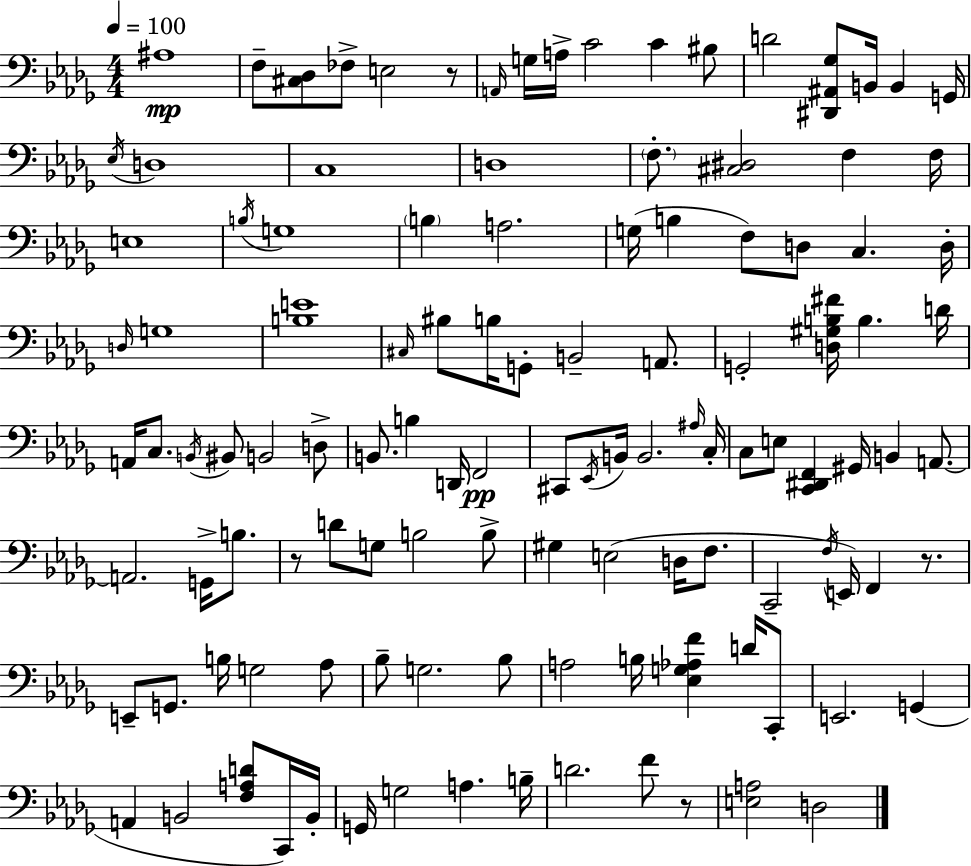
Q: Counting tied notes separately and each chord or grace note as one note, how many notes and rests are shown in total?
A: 117